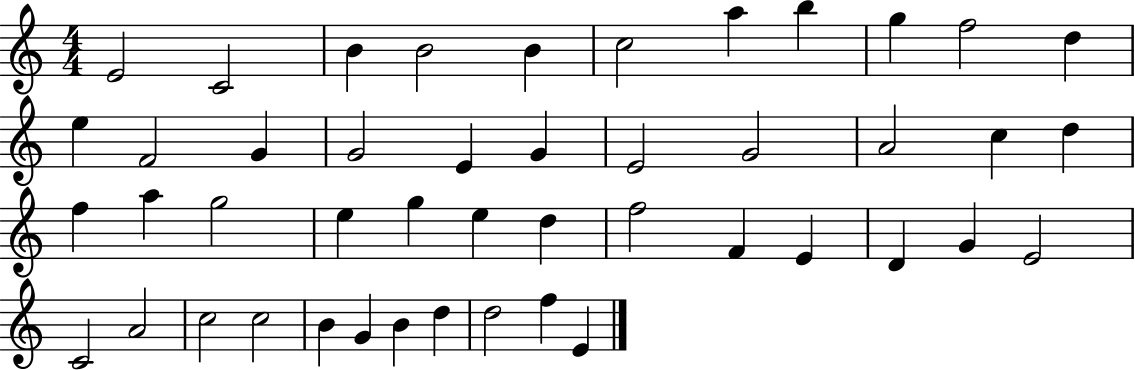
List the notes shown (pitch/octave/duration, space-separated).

E4/h C4/h B4/q B4/h B4/q C5/h A5/q B5/q G5/q F5/h D5/q E5/q F4/h G4/q G4/h E4/q G4/q E4/h G4/h A4/h C5/q D5/q F5/q A5/q G5/h E5/q G5/q E5/q D5/q F5/h F4/q E4/q D4/q G4/q E4/h C4/h A4/h C5/h C5/h B4/q G4/q B4/q D5/q D5/h F5/q E4/q